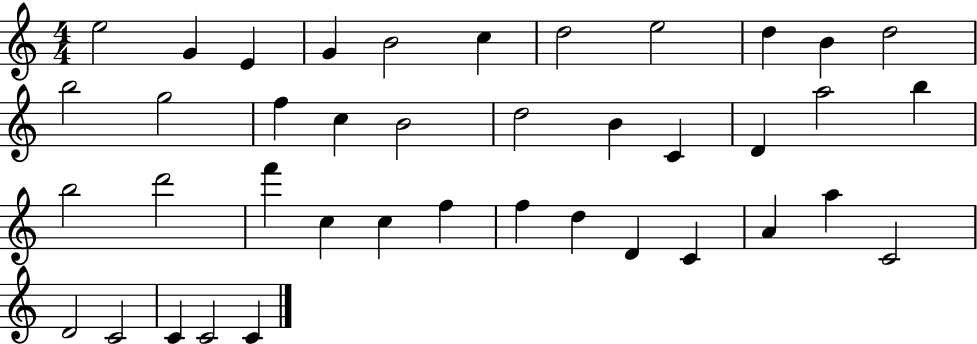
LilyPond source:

{
  \clef treble
  \numericTimeSignature
  \time 4/4
  \key c \major
  e''2 g'4 e'4 | g'4 b'2 c''4 | d''2 e''2 | d''4 b'4 d''2 | \break b''2 g''2 | f''4 c''4 b'2 | d''2 b'4 c'4 | d'4 a''2 b''4 | \break b''2 d'''2 | f'''4 c''4 c''4 f''4 | f''4 d''4 d'4 c'4 | a'4 a''4 c'2 | \break d'2 c'2 | c'4 c'2 c'4 | \bar "|."
}